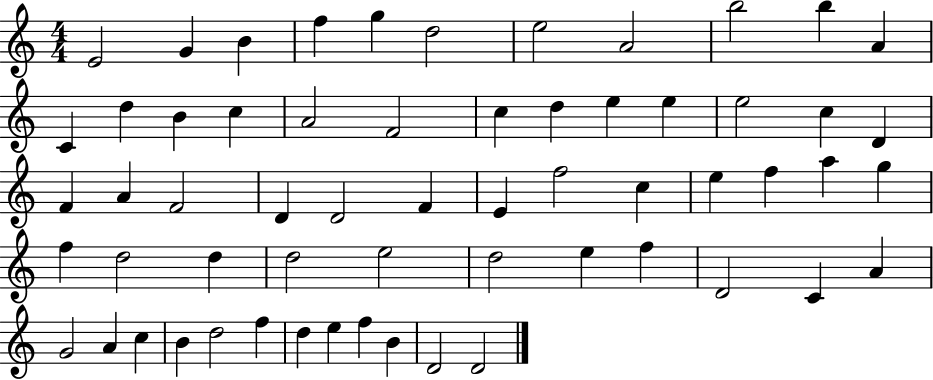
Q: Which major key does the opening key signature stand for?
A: C major